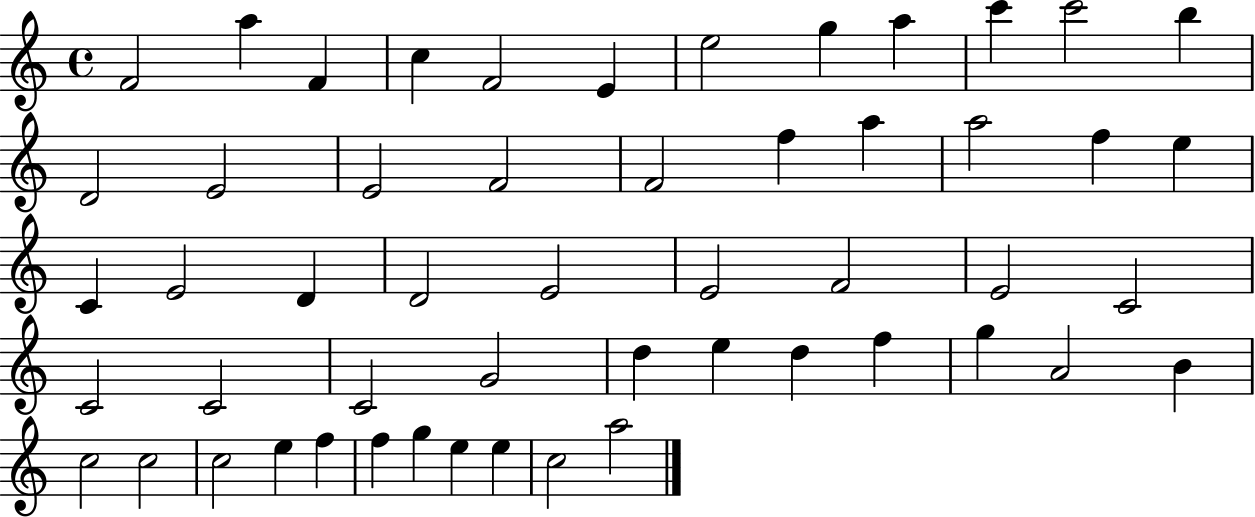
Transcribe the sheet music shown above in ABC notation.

X:1
T:
M:C
L:1/8
K:C
F4 a2 F2 | c2 F4 E2 | e4 g2 a2 | c'2 c'4 b2 |
D4 E4 | E4 F4 | F4 f2 a2 | a4 f2 e2 |
C2 E4 D2 | D4 E4 | E4 F4 | E4 C4 |
C4 C4 | C4 G4 | d2 e2 d2 f2 | g2 A4 B2 |
c4 c4 | c4 e2 f2 | f2 g2 e2 e2 | c4 a4 |]